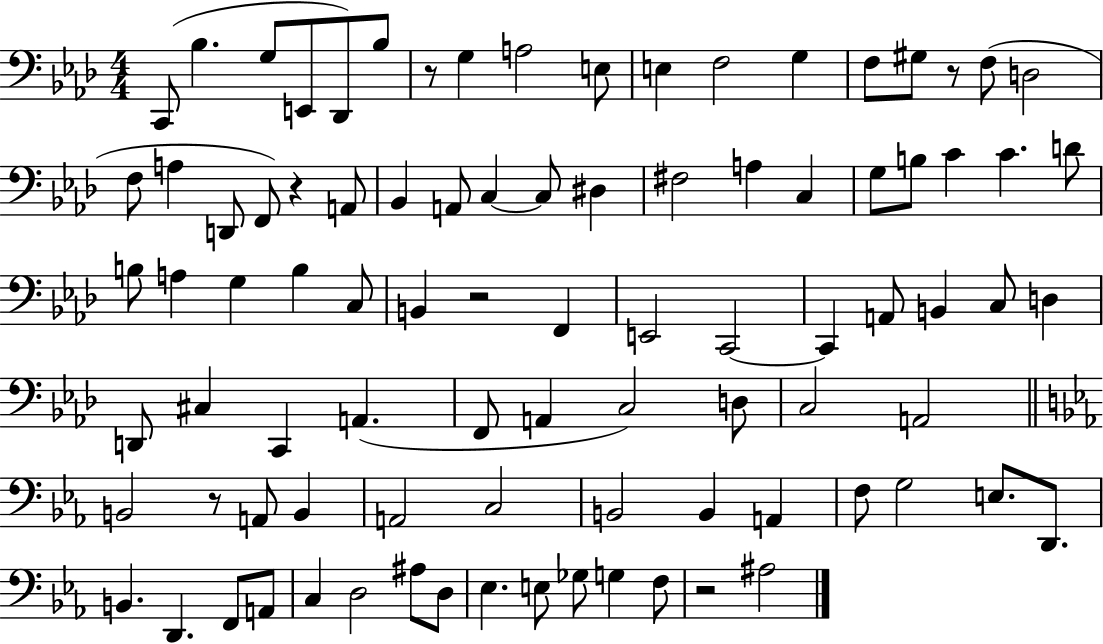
C2/e Bb3/q. G3/e E2/e Db2/e Bb3/e R/e G3/q A3/h E3/e E3/q F3/h G3/q F3/e G#3/e R/e F3/e D3/h F3/e A3/q D2/e F2/e R/q A2/e Bb2/q A2/e C3/q C3/e D#3/q F#3/h A3/q C3/q G3/e B3/e C4/q C4/q. D4/e B3/e A3/q G3/q B3/q C3/e B2/q R/h F2/q E2/h C2/h C2/q A2/e B2/q C3/e D3/q D2/e C#3/q C2/q A2/q. F2/e A2/q C3/h D3/e C3/h A2/h B2/h R/e A2/e B2/q A2/h C3/h B2/h B2/q A2/q F3/e G3/h E3/e. D2/e. B2/q. D2/q. F2/e A2/e C3/q D3/h A#3/e D3/e Eb3/q. E3/e Gb3/e G3/q F3/e R/h A#3/h